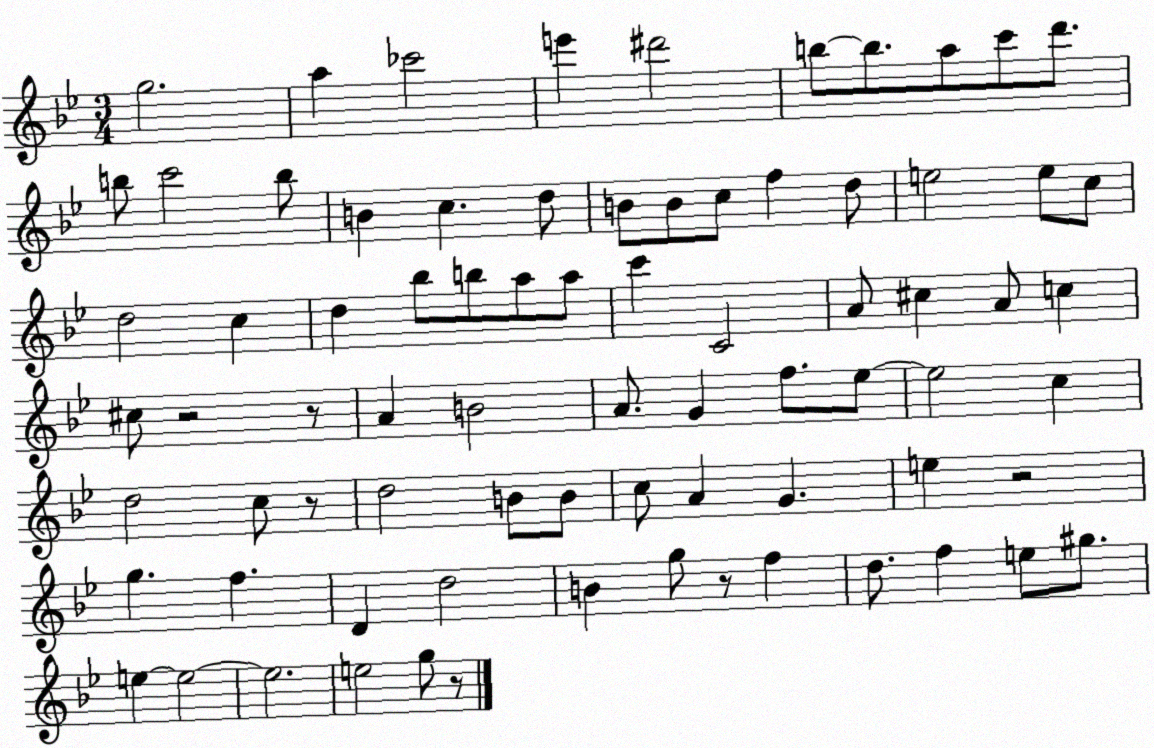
X:1
T:
M:3/4
L:1/8
K:Bb
g6 | a2 _c'4 | =e'2 ^d'4 | =b- =b3/2 a c' d'3/2 |
=b c'4 =b | =B2 c3 d | =B =B c f2 d | =e4 =e c |
d4 c2 | d2 b =b a a | c'2 C4 | A ^c2 A =c2 |
^c z4 z | A2 =B4 | A3/2 G2 f3/2 e- | e4 c2 |
d4 c z | d4 =B =B | c A2 G3 | =e2 z4 |
g3 f3 | D2 d4 | =B2 g z f2 | d3/2 f2 =e ^g3/2 |
=e2- =e4- | =e6 | =e4 g z |]